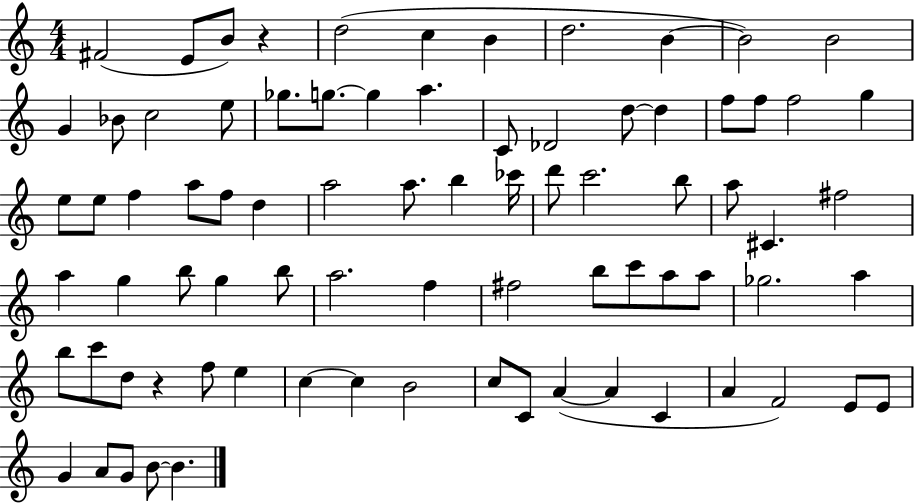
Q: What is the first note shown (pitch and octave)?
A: F#4